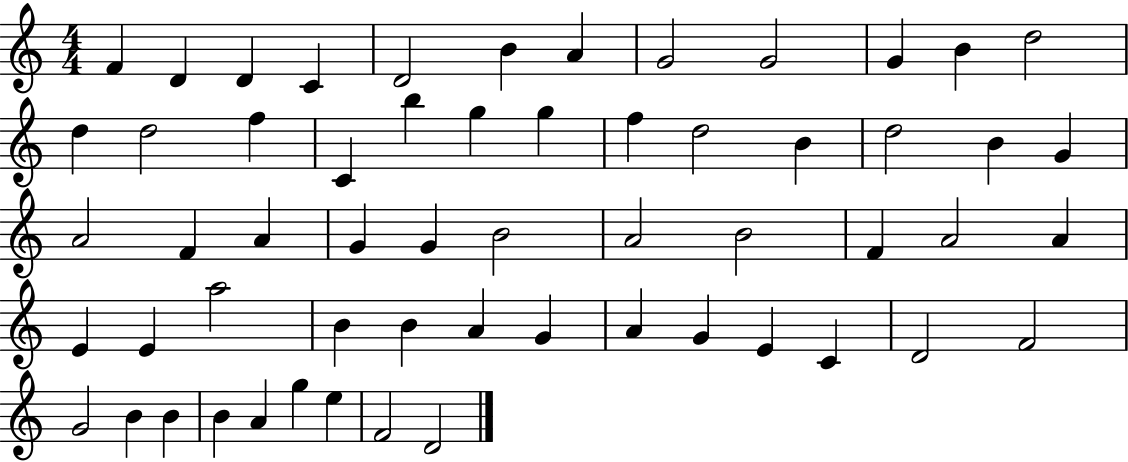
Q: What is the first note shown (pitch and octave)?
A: F4